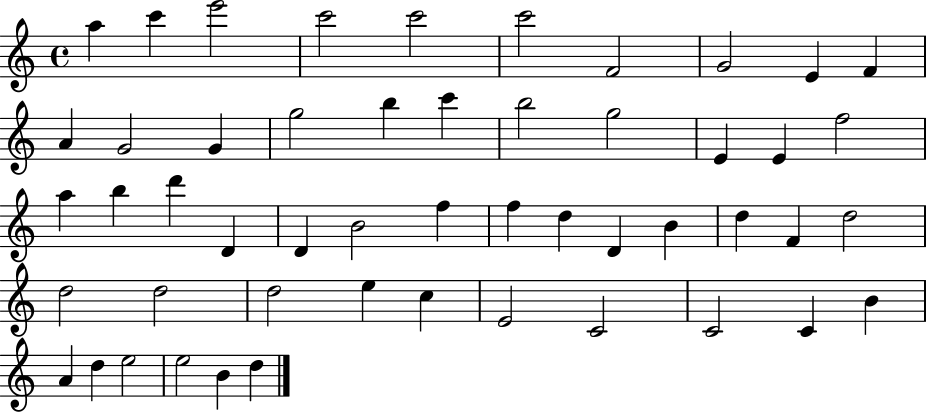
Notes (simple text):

A5/q C6/q E6/h C6/h C6/h C6/h F4/h G4/h E4/q F4/q A4/q G4/h G4/q G5/h B5/q C6/q B5/h G5/h E4/q E4/q F5/h A5/q B5/q D6/q D4/q D4/q B4/h F5/q F5/q D5/q D4/q B4/q D5/q F4/q D5/h D5/h D5/h D5/h E5/q C5/q E4/h C4/h C4/h C4/q B4/q A4/q D5/q E5/h E5/h B4/q D5/q